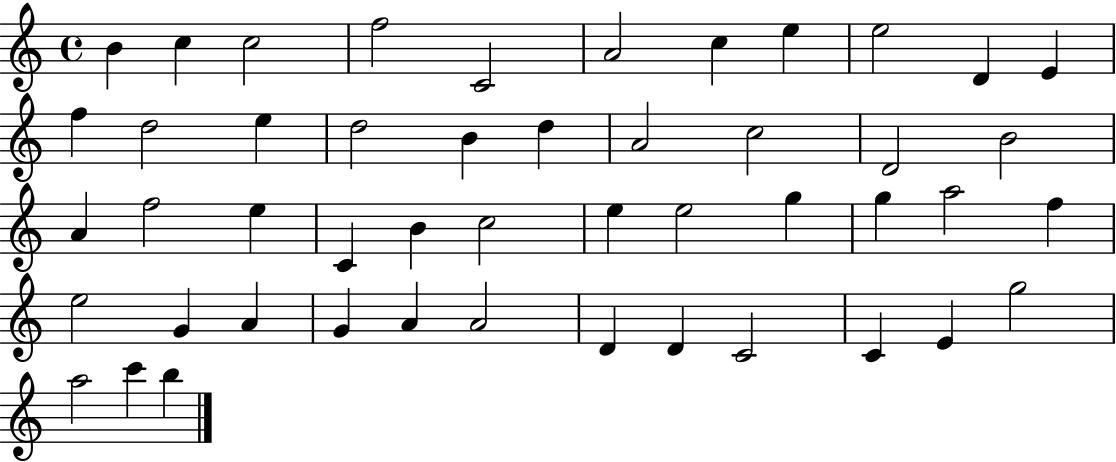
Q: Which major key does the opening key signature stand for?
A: C major